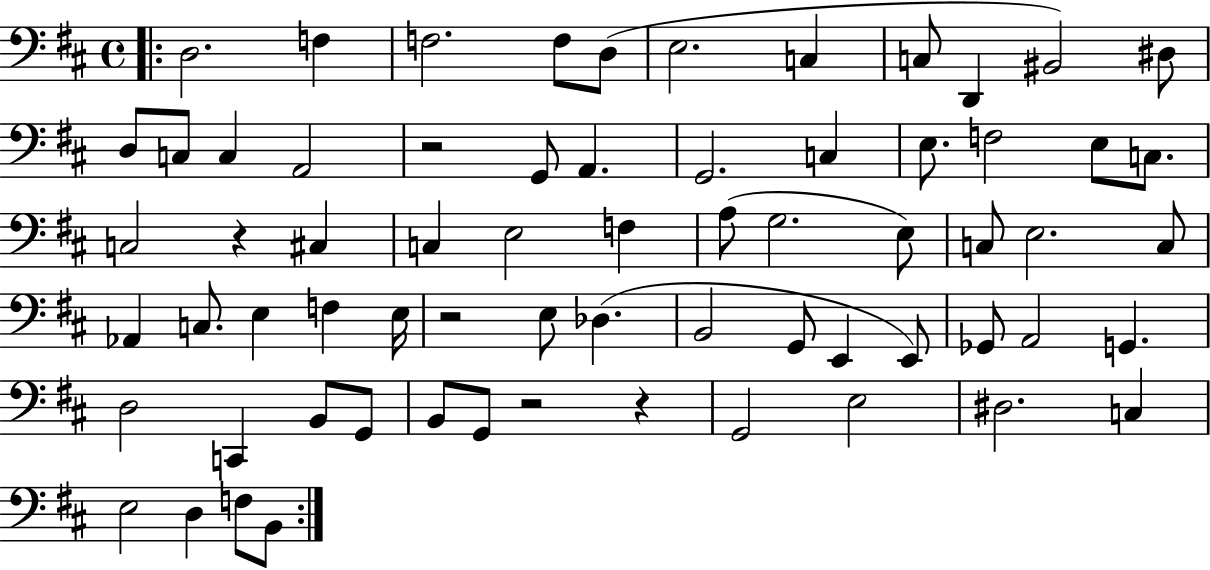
D3/h. F3/q F3/h. F3/e D3/e E3/h. C3/q C3/e D2/q B#2/h D#3/e D3/e C3/e C3/q A2/h R/h G2/e A2/q. G2/h. C3/q E3/e. F3/h E3/e C3/e. C3/h R/q C#3/q C3/q E3/h F3/q A3/e G3/h. E3/e C3/e E3/h. C3/e Ab2/q C3/e. E3/q F3/q E3/s R/h E3/e Db3/q. B2/h G2/e E2/q E2/e Gb2/e A2/h G2/q. D3/h C2/q B2/e G2/e B2/e G2/e R/h R/q G2/h E3/h D#3/h. C3/q E3/h D3/q F3/e B2/e